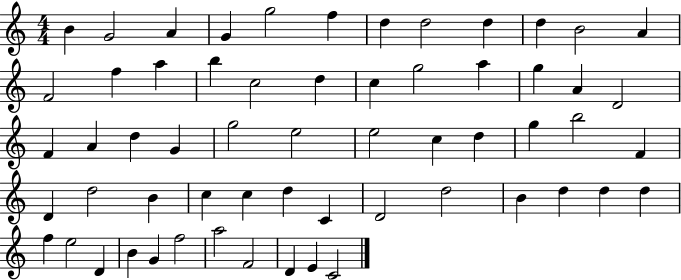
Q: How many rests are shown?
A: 0